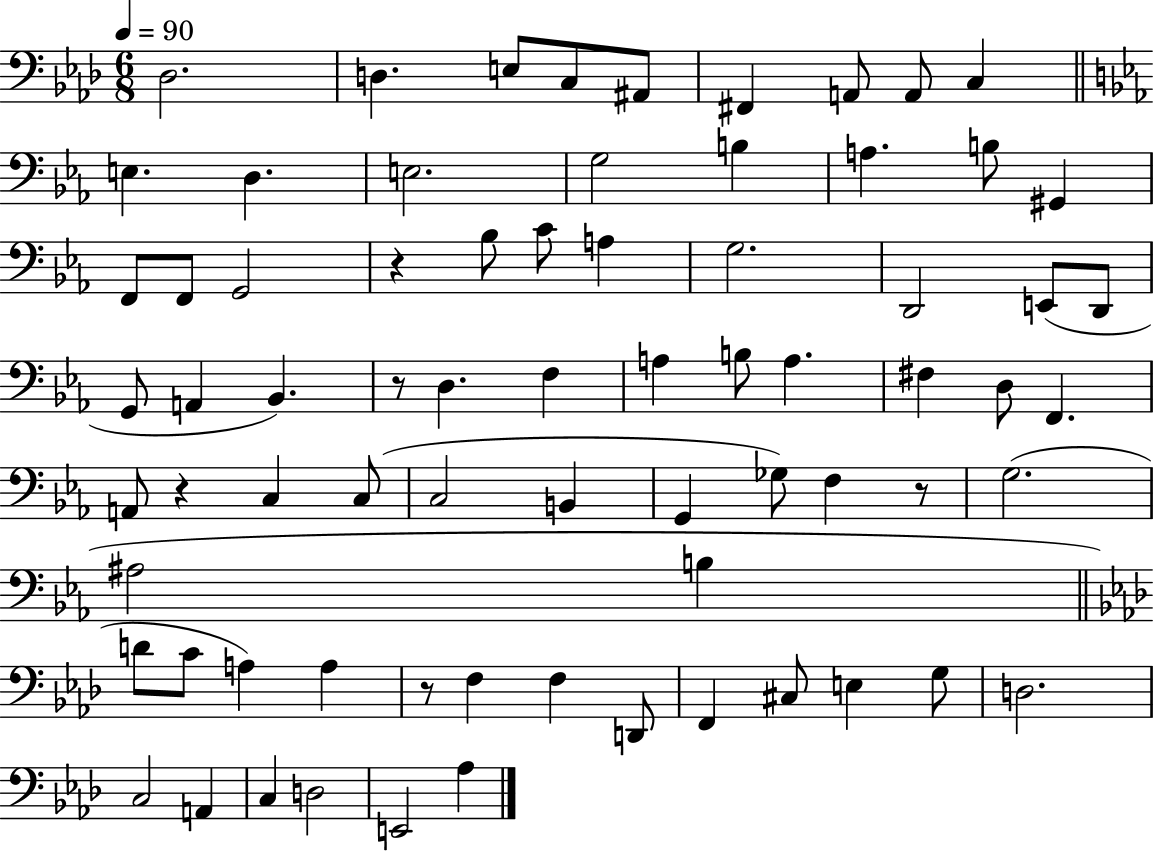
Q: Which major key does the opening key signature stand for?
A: Ab major